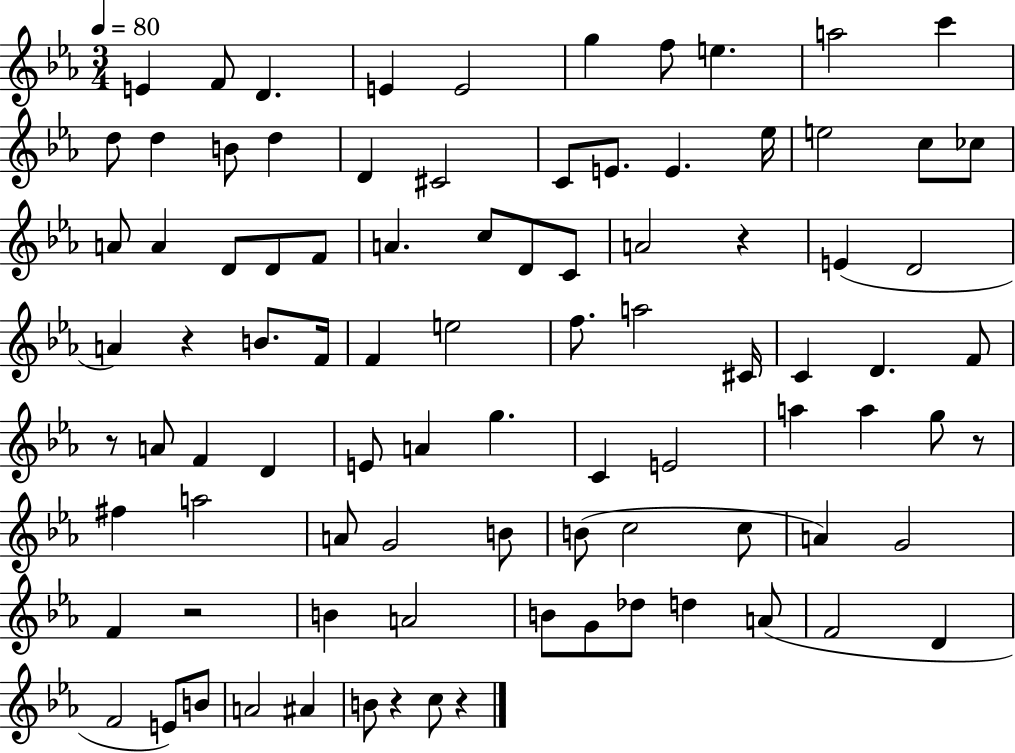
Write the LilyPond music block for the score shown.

{
  \clef treble
  \numericTimeSignature
  \time 3/4
  \key ees \major
  \tempo 4 = 80
  e'4 f'8 d'4. | e'4 e'2 | g''4 f''8 e''4. | a''2 c'''4 | \break d''8 d''4 b'8 d''4 | d'4 cis'2 | c'8 e'8. e'4. ees''16 | e''2 c''8 ces''8 | \break a'8 a'4 d'8 d'8 f'8 | a'4. c''8 d'8 c'8 | a'2 r4 | e'4( d'2 | \break a'4) r4 b'8. f'16 | f'4 e''2 | f''8. a''2 cis'16 | c'4 d'4. f'8 | \break r8 a'8 f'4 d'4 | e'8 a'4 g''4. | c'4 e'2 | a''4 a''4 g''8 r8 | \break fis''4 a''2 | a'8 g'2 b'8 | b'8( c''2 c''8 | a'4) g'2 | \break f'4 r2 | b'4 a'2 | b'8 g'8 des''8 d''4 a'8( | f'2 d'4 | \break f'2 e'8) b'8 | a'2 ais'4 | b'8 r4 c''8 r4 | \bar "|."
}